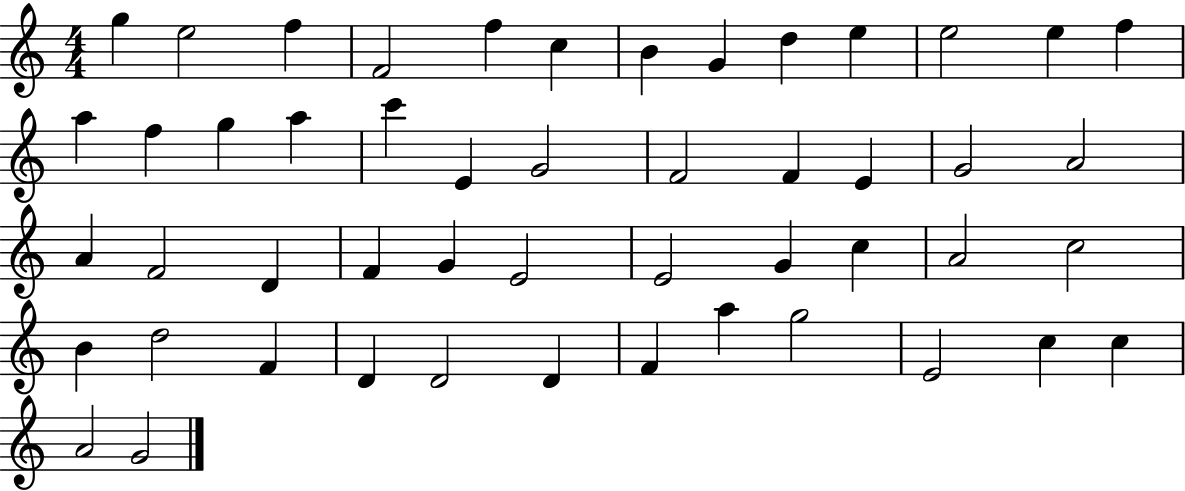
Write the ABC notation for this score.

X:1
T:
M:4/4
L:1/8
K:C
g2 e4 f2 | F4 f2 c2 | B2 G2 d2 e2 | e4 e2 f2 |
a2 f2 g2 a2 | c'2 E2 G4 | F4 F2 E2 | G4 A4 |
A2 F4 D2 | F2 G2 E4 | E4 G2 c2 | A4 c4 |
B2 d4 F2 | D2 D4 D2 | F2 a2 g4 | E4 c2 c2 |
A4 G4 |]